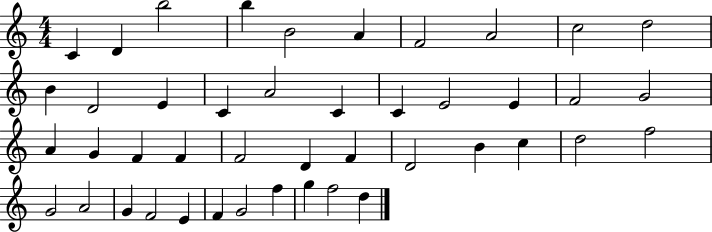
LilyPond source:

{
  \clef treble
  \numericTimeSignature
  \time 4/4
  \key c \major
  c'4 d'4 b''2 | b''4 b'2 a'4 | f'2 a'2 | c''2 d''2 | \break b'4 d'2 e'4 | c'4 a'2 c'4 | c'4 e'2 e'4 | f'2 g'2 | \break a'4 g'4 f'4 f'4 | f'2 d'4 f'4 | d'2 b'4 c''4 | d''2 f''2 | \break g'2 a'2 | g'4 f'2 e'4 | f'4 g'2 f''4 | g''4 f''2 d''4 | \break \bar "|."
}